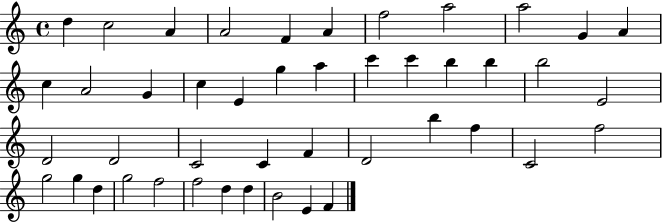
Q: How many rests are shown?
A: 0